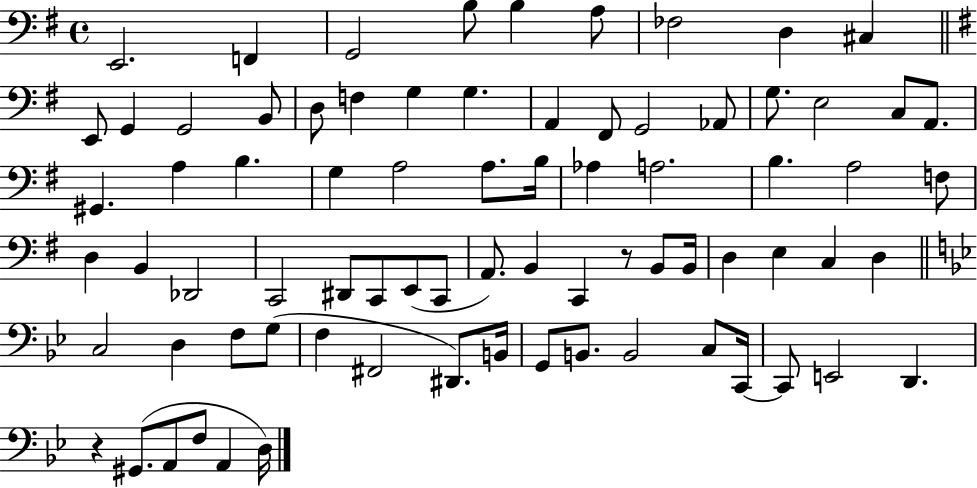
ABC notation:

X:1
T:
M:C
L:1/8
K:G clef=bass
E,,6 =F,,2 | G,,4 B, B,2 A, | _F,4 D,2 ^C,2 ||
K:Em clef=bass
E,, G,,2 G,,4 B,, | D, =F,2 G,2 G,3 | A,,2 F,, G,,4 _A,, | G,3/2 E,4 C, A,,3/2 |
^G,,3 A,2 B,3 | G,2 A,4 A,3/2 B,/2 | _A,2 =A,6 | B,3 A,4 =F, |
D,2 B,,2 _D,,4 | C,,4 ^D,, C,, (E,, C,, | A,,3/2) B,,2 C,,2 z B,, B,,/2 | D,2 E,2 C,2 D,2 ||
K:Gm clef=bass
C,4 D,2 F, (G, | F,2 ^F,,4 ^D,,3/2) =B,,/2 | G,, =B,,3/2 =B,,4 C, C,,/2- | C,, =E,,4 D,,3 |
z2 (^G,,3/2 A,, F, A,,2 D,/2) |]